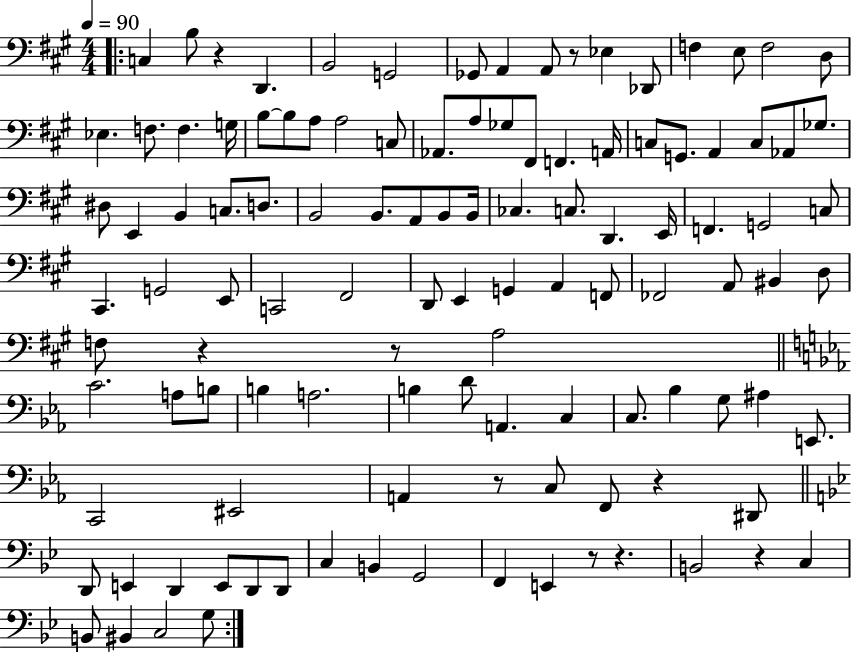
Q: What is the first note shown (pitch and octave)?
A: C3